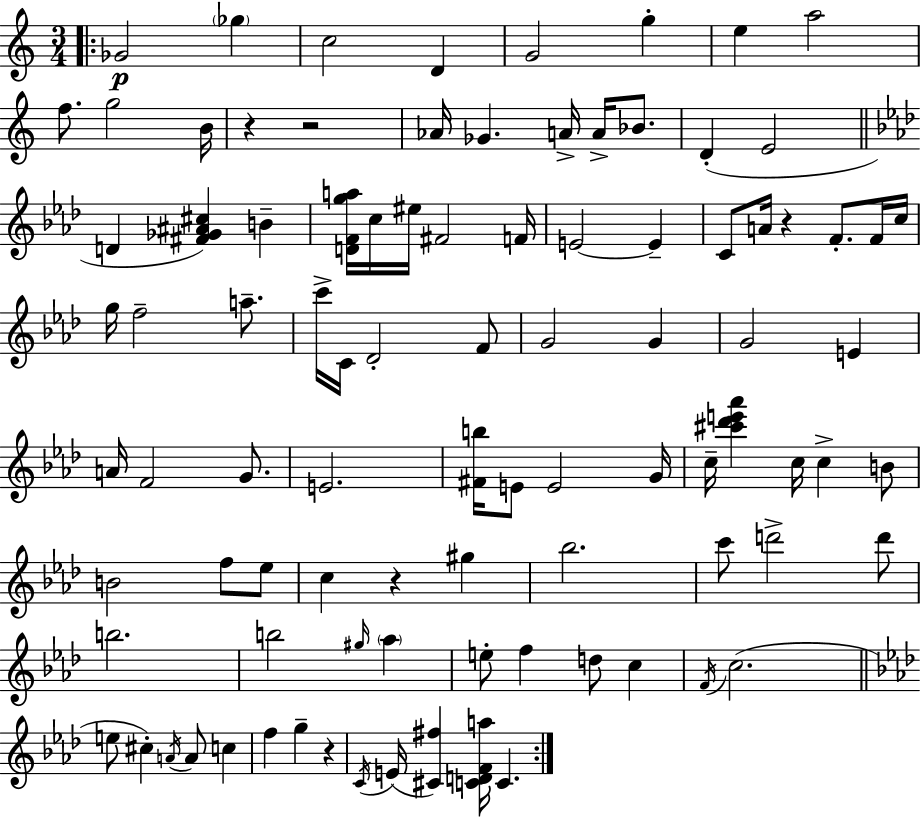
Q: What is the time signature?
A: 3/4